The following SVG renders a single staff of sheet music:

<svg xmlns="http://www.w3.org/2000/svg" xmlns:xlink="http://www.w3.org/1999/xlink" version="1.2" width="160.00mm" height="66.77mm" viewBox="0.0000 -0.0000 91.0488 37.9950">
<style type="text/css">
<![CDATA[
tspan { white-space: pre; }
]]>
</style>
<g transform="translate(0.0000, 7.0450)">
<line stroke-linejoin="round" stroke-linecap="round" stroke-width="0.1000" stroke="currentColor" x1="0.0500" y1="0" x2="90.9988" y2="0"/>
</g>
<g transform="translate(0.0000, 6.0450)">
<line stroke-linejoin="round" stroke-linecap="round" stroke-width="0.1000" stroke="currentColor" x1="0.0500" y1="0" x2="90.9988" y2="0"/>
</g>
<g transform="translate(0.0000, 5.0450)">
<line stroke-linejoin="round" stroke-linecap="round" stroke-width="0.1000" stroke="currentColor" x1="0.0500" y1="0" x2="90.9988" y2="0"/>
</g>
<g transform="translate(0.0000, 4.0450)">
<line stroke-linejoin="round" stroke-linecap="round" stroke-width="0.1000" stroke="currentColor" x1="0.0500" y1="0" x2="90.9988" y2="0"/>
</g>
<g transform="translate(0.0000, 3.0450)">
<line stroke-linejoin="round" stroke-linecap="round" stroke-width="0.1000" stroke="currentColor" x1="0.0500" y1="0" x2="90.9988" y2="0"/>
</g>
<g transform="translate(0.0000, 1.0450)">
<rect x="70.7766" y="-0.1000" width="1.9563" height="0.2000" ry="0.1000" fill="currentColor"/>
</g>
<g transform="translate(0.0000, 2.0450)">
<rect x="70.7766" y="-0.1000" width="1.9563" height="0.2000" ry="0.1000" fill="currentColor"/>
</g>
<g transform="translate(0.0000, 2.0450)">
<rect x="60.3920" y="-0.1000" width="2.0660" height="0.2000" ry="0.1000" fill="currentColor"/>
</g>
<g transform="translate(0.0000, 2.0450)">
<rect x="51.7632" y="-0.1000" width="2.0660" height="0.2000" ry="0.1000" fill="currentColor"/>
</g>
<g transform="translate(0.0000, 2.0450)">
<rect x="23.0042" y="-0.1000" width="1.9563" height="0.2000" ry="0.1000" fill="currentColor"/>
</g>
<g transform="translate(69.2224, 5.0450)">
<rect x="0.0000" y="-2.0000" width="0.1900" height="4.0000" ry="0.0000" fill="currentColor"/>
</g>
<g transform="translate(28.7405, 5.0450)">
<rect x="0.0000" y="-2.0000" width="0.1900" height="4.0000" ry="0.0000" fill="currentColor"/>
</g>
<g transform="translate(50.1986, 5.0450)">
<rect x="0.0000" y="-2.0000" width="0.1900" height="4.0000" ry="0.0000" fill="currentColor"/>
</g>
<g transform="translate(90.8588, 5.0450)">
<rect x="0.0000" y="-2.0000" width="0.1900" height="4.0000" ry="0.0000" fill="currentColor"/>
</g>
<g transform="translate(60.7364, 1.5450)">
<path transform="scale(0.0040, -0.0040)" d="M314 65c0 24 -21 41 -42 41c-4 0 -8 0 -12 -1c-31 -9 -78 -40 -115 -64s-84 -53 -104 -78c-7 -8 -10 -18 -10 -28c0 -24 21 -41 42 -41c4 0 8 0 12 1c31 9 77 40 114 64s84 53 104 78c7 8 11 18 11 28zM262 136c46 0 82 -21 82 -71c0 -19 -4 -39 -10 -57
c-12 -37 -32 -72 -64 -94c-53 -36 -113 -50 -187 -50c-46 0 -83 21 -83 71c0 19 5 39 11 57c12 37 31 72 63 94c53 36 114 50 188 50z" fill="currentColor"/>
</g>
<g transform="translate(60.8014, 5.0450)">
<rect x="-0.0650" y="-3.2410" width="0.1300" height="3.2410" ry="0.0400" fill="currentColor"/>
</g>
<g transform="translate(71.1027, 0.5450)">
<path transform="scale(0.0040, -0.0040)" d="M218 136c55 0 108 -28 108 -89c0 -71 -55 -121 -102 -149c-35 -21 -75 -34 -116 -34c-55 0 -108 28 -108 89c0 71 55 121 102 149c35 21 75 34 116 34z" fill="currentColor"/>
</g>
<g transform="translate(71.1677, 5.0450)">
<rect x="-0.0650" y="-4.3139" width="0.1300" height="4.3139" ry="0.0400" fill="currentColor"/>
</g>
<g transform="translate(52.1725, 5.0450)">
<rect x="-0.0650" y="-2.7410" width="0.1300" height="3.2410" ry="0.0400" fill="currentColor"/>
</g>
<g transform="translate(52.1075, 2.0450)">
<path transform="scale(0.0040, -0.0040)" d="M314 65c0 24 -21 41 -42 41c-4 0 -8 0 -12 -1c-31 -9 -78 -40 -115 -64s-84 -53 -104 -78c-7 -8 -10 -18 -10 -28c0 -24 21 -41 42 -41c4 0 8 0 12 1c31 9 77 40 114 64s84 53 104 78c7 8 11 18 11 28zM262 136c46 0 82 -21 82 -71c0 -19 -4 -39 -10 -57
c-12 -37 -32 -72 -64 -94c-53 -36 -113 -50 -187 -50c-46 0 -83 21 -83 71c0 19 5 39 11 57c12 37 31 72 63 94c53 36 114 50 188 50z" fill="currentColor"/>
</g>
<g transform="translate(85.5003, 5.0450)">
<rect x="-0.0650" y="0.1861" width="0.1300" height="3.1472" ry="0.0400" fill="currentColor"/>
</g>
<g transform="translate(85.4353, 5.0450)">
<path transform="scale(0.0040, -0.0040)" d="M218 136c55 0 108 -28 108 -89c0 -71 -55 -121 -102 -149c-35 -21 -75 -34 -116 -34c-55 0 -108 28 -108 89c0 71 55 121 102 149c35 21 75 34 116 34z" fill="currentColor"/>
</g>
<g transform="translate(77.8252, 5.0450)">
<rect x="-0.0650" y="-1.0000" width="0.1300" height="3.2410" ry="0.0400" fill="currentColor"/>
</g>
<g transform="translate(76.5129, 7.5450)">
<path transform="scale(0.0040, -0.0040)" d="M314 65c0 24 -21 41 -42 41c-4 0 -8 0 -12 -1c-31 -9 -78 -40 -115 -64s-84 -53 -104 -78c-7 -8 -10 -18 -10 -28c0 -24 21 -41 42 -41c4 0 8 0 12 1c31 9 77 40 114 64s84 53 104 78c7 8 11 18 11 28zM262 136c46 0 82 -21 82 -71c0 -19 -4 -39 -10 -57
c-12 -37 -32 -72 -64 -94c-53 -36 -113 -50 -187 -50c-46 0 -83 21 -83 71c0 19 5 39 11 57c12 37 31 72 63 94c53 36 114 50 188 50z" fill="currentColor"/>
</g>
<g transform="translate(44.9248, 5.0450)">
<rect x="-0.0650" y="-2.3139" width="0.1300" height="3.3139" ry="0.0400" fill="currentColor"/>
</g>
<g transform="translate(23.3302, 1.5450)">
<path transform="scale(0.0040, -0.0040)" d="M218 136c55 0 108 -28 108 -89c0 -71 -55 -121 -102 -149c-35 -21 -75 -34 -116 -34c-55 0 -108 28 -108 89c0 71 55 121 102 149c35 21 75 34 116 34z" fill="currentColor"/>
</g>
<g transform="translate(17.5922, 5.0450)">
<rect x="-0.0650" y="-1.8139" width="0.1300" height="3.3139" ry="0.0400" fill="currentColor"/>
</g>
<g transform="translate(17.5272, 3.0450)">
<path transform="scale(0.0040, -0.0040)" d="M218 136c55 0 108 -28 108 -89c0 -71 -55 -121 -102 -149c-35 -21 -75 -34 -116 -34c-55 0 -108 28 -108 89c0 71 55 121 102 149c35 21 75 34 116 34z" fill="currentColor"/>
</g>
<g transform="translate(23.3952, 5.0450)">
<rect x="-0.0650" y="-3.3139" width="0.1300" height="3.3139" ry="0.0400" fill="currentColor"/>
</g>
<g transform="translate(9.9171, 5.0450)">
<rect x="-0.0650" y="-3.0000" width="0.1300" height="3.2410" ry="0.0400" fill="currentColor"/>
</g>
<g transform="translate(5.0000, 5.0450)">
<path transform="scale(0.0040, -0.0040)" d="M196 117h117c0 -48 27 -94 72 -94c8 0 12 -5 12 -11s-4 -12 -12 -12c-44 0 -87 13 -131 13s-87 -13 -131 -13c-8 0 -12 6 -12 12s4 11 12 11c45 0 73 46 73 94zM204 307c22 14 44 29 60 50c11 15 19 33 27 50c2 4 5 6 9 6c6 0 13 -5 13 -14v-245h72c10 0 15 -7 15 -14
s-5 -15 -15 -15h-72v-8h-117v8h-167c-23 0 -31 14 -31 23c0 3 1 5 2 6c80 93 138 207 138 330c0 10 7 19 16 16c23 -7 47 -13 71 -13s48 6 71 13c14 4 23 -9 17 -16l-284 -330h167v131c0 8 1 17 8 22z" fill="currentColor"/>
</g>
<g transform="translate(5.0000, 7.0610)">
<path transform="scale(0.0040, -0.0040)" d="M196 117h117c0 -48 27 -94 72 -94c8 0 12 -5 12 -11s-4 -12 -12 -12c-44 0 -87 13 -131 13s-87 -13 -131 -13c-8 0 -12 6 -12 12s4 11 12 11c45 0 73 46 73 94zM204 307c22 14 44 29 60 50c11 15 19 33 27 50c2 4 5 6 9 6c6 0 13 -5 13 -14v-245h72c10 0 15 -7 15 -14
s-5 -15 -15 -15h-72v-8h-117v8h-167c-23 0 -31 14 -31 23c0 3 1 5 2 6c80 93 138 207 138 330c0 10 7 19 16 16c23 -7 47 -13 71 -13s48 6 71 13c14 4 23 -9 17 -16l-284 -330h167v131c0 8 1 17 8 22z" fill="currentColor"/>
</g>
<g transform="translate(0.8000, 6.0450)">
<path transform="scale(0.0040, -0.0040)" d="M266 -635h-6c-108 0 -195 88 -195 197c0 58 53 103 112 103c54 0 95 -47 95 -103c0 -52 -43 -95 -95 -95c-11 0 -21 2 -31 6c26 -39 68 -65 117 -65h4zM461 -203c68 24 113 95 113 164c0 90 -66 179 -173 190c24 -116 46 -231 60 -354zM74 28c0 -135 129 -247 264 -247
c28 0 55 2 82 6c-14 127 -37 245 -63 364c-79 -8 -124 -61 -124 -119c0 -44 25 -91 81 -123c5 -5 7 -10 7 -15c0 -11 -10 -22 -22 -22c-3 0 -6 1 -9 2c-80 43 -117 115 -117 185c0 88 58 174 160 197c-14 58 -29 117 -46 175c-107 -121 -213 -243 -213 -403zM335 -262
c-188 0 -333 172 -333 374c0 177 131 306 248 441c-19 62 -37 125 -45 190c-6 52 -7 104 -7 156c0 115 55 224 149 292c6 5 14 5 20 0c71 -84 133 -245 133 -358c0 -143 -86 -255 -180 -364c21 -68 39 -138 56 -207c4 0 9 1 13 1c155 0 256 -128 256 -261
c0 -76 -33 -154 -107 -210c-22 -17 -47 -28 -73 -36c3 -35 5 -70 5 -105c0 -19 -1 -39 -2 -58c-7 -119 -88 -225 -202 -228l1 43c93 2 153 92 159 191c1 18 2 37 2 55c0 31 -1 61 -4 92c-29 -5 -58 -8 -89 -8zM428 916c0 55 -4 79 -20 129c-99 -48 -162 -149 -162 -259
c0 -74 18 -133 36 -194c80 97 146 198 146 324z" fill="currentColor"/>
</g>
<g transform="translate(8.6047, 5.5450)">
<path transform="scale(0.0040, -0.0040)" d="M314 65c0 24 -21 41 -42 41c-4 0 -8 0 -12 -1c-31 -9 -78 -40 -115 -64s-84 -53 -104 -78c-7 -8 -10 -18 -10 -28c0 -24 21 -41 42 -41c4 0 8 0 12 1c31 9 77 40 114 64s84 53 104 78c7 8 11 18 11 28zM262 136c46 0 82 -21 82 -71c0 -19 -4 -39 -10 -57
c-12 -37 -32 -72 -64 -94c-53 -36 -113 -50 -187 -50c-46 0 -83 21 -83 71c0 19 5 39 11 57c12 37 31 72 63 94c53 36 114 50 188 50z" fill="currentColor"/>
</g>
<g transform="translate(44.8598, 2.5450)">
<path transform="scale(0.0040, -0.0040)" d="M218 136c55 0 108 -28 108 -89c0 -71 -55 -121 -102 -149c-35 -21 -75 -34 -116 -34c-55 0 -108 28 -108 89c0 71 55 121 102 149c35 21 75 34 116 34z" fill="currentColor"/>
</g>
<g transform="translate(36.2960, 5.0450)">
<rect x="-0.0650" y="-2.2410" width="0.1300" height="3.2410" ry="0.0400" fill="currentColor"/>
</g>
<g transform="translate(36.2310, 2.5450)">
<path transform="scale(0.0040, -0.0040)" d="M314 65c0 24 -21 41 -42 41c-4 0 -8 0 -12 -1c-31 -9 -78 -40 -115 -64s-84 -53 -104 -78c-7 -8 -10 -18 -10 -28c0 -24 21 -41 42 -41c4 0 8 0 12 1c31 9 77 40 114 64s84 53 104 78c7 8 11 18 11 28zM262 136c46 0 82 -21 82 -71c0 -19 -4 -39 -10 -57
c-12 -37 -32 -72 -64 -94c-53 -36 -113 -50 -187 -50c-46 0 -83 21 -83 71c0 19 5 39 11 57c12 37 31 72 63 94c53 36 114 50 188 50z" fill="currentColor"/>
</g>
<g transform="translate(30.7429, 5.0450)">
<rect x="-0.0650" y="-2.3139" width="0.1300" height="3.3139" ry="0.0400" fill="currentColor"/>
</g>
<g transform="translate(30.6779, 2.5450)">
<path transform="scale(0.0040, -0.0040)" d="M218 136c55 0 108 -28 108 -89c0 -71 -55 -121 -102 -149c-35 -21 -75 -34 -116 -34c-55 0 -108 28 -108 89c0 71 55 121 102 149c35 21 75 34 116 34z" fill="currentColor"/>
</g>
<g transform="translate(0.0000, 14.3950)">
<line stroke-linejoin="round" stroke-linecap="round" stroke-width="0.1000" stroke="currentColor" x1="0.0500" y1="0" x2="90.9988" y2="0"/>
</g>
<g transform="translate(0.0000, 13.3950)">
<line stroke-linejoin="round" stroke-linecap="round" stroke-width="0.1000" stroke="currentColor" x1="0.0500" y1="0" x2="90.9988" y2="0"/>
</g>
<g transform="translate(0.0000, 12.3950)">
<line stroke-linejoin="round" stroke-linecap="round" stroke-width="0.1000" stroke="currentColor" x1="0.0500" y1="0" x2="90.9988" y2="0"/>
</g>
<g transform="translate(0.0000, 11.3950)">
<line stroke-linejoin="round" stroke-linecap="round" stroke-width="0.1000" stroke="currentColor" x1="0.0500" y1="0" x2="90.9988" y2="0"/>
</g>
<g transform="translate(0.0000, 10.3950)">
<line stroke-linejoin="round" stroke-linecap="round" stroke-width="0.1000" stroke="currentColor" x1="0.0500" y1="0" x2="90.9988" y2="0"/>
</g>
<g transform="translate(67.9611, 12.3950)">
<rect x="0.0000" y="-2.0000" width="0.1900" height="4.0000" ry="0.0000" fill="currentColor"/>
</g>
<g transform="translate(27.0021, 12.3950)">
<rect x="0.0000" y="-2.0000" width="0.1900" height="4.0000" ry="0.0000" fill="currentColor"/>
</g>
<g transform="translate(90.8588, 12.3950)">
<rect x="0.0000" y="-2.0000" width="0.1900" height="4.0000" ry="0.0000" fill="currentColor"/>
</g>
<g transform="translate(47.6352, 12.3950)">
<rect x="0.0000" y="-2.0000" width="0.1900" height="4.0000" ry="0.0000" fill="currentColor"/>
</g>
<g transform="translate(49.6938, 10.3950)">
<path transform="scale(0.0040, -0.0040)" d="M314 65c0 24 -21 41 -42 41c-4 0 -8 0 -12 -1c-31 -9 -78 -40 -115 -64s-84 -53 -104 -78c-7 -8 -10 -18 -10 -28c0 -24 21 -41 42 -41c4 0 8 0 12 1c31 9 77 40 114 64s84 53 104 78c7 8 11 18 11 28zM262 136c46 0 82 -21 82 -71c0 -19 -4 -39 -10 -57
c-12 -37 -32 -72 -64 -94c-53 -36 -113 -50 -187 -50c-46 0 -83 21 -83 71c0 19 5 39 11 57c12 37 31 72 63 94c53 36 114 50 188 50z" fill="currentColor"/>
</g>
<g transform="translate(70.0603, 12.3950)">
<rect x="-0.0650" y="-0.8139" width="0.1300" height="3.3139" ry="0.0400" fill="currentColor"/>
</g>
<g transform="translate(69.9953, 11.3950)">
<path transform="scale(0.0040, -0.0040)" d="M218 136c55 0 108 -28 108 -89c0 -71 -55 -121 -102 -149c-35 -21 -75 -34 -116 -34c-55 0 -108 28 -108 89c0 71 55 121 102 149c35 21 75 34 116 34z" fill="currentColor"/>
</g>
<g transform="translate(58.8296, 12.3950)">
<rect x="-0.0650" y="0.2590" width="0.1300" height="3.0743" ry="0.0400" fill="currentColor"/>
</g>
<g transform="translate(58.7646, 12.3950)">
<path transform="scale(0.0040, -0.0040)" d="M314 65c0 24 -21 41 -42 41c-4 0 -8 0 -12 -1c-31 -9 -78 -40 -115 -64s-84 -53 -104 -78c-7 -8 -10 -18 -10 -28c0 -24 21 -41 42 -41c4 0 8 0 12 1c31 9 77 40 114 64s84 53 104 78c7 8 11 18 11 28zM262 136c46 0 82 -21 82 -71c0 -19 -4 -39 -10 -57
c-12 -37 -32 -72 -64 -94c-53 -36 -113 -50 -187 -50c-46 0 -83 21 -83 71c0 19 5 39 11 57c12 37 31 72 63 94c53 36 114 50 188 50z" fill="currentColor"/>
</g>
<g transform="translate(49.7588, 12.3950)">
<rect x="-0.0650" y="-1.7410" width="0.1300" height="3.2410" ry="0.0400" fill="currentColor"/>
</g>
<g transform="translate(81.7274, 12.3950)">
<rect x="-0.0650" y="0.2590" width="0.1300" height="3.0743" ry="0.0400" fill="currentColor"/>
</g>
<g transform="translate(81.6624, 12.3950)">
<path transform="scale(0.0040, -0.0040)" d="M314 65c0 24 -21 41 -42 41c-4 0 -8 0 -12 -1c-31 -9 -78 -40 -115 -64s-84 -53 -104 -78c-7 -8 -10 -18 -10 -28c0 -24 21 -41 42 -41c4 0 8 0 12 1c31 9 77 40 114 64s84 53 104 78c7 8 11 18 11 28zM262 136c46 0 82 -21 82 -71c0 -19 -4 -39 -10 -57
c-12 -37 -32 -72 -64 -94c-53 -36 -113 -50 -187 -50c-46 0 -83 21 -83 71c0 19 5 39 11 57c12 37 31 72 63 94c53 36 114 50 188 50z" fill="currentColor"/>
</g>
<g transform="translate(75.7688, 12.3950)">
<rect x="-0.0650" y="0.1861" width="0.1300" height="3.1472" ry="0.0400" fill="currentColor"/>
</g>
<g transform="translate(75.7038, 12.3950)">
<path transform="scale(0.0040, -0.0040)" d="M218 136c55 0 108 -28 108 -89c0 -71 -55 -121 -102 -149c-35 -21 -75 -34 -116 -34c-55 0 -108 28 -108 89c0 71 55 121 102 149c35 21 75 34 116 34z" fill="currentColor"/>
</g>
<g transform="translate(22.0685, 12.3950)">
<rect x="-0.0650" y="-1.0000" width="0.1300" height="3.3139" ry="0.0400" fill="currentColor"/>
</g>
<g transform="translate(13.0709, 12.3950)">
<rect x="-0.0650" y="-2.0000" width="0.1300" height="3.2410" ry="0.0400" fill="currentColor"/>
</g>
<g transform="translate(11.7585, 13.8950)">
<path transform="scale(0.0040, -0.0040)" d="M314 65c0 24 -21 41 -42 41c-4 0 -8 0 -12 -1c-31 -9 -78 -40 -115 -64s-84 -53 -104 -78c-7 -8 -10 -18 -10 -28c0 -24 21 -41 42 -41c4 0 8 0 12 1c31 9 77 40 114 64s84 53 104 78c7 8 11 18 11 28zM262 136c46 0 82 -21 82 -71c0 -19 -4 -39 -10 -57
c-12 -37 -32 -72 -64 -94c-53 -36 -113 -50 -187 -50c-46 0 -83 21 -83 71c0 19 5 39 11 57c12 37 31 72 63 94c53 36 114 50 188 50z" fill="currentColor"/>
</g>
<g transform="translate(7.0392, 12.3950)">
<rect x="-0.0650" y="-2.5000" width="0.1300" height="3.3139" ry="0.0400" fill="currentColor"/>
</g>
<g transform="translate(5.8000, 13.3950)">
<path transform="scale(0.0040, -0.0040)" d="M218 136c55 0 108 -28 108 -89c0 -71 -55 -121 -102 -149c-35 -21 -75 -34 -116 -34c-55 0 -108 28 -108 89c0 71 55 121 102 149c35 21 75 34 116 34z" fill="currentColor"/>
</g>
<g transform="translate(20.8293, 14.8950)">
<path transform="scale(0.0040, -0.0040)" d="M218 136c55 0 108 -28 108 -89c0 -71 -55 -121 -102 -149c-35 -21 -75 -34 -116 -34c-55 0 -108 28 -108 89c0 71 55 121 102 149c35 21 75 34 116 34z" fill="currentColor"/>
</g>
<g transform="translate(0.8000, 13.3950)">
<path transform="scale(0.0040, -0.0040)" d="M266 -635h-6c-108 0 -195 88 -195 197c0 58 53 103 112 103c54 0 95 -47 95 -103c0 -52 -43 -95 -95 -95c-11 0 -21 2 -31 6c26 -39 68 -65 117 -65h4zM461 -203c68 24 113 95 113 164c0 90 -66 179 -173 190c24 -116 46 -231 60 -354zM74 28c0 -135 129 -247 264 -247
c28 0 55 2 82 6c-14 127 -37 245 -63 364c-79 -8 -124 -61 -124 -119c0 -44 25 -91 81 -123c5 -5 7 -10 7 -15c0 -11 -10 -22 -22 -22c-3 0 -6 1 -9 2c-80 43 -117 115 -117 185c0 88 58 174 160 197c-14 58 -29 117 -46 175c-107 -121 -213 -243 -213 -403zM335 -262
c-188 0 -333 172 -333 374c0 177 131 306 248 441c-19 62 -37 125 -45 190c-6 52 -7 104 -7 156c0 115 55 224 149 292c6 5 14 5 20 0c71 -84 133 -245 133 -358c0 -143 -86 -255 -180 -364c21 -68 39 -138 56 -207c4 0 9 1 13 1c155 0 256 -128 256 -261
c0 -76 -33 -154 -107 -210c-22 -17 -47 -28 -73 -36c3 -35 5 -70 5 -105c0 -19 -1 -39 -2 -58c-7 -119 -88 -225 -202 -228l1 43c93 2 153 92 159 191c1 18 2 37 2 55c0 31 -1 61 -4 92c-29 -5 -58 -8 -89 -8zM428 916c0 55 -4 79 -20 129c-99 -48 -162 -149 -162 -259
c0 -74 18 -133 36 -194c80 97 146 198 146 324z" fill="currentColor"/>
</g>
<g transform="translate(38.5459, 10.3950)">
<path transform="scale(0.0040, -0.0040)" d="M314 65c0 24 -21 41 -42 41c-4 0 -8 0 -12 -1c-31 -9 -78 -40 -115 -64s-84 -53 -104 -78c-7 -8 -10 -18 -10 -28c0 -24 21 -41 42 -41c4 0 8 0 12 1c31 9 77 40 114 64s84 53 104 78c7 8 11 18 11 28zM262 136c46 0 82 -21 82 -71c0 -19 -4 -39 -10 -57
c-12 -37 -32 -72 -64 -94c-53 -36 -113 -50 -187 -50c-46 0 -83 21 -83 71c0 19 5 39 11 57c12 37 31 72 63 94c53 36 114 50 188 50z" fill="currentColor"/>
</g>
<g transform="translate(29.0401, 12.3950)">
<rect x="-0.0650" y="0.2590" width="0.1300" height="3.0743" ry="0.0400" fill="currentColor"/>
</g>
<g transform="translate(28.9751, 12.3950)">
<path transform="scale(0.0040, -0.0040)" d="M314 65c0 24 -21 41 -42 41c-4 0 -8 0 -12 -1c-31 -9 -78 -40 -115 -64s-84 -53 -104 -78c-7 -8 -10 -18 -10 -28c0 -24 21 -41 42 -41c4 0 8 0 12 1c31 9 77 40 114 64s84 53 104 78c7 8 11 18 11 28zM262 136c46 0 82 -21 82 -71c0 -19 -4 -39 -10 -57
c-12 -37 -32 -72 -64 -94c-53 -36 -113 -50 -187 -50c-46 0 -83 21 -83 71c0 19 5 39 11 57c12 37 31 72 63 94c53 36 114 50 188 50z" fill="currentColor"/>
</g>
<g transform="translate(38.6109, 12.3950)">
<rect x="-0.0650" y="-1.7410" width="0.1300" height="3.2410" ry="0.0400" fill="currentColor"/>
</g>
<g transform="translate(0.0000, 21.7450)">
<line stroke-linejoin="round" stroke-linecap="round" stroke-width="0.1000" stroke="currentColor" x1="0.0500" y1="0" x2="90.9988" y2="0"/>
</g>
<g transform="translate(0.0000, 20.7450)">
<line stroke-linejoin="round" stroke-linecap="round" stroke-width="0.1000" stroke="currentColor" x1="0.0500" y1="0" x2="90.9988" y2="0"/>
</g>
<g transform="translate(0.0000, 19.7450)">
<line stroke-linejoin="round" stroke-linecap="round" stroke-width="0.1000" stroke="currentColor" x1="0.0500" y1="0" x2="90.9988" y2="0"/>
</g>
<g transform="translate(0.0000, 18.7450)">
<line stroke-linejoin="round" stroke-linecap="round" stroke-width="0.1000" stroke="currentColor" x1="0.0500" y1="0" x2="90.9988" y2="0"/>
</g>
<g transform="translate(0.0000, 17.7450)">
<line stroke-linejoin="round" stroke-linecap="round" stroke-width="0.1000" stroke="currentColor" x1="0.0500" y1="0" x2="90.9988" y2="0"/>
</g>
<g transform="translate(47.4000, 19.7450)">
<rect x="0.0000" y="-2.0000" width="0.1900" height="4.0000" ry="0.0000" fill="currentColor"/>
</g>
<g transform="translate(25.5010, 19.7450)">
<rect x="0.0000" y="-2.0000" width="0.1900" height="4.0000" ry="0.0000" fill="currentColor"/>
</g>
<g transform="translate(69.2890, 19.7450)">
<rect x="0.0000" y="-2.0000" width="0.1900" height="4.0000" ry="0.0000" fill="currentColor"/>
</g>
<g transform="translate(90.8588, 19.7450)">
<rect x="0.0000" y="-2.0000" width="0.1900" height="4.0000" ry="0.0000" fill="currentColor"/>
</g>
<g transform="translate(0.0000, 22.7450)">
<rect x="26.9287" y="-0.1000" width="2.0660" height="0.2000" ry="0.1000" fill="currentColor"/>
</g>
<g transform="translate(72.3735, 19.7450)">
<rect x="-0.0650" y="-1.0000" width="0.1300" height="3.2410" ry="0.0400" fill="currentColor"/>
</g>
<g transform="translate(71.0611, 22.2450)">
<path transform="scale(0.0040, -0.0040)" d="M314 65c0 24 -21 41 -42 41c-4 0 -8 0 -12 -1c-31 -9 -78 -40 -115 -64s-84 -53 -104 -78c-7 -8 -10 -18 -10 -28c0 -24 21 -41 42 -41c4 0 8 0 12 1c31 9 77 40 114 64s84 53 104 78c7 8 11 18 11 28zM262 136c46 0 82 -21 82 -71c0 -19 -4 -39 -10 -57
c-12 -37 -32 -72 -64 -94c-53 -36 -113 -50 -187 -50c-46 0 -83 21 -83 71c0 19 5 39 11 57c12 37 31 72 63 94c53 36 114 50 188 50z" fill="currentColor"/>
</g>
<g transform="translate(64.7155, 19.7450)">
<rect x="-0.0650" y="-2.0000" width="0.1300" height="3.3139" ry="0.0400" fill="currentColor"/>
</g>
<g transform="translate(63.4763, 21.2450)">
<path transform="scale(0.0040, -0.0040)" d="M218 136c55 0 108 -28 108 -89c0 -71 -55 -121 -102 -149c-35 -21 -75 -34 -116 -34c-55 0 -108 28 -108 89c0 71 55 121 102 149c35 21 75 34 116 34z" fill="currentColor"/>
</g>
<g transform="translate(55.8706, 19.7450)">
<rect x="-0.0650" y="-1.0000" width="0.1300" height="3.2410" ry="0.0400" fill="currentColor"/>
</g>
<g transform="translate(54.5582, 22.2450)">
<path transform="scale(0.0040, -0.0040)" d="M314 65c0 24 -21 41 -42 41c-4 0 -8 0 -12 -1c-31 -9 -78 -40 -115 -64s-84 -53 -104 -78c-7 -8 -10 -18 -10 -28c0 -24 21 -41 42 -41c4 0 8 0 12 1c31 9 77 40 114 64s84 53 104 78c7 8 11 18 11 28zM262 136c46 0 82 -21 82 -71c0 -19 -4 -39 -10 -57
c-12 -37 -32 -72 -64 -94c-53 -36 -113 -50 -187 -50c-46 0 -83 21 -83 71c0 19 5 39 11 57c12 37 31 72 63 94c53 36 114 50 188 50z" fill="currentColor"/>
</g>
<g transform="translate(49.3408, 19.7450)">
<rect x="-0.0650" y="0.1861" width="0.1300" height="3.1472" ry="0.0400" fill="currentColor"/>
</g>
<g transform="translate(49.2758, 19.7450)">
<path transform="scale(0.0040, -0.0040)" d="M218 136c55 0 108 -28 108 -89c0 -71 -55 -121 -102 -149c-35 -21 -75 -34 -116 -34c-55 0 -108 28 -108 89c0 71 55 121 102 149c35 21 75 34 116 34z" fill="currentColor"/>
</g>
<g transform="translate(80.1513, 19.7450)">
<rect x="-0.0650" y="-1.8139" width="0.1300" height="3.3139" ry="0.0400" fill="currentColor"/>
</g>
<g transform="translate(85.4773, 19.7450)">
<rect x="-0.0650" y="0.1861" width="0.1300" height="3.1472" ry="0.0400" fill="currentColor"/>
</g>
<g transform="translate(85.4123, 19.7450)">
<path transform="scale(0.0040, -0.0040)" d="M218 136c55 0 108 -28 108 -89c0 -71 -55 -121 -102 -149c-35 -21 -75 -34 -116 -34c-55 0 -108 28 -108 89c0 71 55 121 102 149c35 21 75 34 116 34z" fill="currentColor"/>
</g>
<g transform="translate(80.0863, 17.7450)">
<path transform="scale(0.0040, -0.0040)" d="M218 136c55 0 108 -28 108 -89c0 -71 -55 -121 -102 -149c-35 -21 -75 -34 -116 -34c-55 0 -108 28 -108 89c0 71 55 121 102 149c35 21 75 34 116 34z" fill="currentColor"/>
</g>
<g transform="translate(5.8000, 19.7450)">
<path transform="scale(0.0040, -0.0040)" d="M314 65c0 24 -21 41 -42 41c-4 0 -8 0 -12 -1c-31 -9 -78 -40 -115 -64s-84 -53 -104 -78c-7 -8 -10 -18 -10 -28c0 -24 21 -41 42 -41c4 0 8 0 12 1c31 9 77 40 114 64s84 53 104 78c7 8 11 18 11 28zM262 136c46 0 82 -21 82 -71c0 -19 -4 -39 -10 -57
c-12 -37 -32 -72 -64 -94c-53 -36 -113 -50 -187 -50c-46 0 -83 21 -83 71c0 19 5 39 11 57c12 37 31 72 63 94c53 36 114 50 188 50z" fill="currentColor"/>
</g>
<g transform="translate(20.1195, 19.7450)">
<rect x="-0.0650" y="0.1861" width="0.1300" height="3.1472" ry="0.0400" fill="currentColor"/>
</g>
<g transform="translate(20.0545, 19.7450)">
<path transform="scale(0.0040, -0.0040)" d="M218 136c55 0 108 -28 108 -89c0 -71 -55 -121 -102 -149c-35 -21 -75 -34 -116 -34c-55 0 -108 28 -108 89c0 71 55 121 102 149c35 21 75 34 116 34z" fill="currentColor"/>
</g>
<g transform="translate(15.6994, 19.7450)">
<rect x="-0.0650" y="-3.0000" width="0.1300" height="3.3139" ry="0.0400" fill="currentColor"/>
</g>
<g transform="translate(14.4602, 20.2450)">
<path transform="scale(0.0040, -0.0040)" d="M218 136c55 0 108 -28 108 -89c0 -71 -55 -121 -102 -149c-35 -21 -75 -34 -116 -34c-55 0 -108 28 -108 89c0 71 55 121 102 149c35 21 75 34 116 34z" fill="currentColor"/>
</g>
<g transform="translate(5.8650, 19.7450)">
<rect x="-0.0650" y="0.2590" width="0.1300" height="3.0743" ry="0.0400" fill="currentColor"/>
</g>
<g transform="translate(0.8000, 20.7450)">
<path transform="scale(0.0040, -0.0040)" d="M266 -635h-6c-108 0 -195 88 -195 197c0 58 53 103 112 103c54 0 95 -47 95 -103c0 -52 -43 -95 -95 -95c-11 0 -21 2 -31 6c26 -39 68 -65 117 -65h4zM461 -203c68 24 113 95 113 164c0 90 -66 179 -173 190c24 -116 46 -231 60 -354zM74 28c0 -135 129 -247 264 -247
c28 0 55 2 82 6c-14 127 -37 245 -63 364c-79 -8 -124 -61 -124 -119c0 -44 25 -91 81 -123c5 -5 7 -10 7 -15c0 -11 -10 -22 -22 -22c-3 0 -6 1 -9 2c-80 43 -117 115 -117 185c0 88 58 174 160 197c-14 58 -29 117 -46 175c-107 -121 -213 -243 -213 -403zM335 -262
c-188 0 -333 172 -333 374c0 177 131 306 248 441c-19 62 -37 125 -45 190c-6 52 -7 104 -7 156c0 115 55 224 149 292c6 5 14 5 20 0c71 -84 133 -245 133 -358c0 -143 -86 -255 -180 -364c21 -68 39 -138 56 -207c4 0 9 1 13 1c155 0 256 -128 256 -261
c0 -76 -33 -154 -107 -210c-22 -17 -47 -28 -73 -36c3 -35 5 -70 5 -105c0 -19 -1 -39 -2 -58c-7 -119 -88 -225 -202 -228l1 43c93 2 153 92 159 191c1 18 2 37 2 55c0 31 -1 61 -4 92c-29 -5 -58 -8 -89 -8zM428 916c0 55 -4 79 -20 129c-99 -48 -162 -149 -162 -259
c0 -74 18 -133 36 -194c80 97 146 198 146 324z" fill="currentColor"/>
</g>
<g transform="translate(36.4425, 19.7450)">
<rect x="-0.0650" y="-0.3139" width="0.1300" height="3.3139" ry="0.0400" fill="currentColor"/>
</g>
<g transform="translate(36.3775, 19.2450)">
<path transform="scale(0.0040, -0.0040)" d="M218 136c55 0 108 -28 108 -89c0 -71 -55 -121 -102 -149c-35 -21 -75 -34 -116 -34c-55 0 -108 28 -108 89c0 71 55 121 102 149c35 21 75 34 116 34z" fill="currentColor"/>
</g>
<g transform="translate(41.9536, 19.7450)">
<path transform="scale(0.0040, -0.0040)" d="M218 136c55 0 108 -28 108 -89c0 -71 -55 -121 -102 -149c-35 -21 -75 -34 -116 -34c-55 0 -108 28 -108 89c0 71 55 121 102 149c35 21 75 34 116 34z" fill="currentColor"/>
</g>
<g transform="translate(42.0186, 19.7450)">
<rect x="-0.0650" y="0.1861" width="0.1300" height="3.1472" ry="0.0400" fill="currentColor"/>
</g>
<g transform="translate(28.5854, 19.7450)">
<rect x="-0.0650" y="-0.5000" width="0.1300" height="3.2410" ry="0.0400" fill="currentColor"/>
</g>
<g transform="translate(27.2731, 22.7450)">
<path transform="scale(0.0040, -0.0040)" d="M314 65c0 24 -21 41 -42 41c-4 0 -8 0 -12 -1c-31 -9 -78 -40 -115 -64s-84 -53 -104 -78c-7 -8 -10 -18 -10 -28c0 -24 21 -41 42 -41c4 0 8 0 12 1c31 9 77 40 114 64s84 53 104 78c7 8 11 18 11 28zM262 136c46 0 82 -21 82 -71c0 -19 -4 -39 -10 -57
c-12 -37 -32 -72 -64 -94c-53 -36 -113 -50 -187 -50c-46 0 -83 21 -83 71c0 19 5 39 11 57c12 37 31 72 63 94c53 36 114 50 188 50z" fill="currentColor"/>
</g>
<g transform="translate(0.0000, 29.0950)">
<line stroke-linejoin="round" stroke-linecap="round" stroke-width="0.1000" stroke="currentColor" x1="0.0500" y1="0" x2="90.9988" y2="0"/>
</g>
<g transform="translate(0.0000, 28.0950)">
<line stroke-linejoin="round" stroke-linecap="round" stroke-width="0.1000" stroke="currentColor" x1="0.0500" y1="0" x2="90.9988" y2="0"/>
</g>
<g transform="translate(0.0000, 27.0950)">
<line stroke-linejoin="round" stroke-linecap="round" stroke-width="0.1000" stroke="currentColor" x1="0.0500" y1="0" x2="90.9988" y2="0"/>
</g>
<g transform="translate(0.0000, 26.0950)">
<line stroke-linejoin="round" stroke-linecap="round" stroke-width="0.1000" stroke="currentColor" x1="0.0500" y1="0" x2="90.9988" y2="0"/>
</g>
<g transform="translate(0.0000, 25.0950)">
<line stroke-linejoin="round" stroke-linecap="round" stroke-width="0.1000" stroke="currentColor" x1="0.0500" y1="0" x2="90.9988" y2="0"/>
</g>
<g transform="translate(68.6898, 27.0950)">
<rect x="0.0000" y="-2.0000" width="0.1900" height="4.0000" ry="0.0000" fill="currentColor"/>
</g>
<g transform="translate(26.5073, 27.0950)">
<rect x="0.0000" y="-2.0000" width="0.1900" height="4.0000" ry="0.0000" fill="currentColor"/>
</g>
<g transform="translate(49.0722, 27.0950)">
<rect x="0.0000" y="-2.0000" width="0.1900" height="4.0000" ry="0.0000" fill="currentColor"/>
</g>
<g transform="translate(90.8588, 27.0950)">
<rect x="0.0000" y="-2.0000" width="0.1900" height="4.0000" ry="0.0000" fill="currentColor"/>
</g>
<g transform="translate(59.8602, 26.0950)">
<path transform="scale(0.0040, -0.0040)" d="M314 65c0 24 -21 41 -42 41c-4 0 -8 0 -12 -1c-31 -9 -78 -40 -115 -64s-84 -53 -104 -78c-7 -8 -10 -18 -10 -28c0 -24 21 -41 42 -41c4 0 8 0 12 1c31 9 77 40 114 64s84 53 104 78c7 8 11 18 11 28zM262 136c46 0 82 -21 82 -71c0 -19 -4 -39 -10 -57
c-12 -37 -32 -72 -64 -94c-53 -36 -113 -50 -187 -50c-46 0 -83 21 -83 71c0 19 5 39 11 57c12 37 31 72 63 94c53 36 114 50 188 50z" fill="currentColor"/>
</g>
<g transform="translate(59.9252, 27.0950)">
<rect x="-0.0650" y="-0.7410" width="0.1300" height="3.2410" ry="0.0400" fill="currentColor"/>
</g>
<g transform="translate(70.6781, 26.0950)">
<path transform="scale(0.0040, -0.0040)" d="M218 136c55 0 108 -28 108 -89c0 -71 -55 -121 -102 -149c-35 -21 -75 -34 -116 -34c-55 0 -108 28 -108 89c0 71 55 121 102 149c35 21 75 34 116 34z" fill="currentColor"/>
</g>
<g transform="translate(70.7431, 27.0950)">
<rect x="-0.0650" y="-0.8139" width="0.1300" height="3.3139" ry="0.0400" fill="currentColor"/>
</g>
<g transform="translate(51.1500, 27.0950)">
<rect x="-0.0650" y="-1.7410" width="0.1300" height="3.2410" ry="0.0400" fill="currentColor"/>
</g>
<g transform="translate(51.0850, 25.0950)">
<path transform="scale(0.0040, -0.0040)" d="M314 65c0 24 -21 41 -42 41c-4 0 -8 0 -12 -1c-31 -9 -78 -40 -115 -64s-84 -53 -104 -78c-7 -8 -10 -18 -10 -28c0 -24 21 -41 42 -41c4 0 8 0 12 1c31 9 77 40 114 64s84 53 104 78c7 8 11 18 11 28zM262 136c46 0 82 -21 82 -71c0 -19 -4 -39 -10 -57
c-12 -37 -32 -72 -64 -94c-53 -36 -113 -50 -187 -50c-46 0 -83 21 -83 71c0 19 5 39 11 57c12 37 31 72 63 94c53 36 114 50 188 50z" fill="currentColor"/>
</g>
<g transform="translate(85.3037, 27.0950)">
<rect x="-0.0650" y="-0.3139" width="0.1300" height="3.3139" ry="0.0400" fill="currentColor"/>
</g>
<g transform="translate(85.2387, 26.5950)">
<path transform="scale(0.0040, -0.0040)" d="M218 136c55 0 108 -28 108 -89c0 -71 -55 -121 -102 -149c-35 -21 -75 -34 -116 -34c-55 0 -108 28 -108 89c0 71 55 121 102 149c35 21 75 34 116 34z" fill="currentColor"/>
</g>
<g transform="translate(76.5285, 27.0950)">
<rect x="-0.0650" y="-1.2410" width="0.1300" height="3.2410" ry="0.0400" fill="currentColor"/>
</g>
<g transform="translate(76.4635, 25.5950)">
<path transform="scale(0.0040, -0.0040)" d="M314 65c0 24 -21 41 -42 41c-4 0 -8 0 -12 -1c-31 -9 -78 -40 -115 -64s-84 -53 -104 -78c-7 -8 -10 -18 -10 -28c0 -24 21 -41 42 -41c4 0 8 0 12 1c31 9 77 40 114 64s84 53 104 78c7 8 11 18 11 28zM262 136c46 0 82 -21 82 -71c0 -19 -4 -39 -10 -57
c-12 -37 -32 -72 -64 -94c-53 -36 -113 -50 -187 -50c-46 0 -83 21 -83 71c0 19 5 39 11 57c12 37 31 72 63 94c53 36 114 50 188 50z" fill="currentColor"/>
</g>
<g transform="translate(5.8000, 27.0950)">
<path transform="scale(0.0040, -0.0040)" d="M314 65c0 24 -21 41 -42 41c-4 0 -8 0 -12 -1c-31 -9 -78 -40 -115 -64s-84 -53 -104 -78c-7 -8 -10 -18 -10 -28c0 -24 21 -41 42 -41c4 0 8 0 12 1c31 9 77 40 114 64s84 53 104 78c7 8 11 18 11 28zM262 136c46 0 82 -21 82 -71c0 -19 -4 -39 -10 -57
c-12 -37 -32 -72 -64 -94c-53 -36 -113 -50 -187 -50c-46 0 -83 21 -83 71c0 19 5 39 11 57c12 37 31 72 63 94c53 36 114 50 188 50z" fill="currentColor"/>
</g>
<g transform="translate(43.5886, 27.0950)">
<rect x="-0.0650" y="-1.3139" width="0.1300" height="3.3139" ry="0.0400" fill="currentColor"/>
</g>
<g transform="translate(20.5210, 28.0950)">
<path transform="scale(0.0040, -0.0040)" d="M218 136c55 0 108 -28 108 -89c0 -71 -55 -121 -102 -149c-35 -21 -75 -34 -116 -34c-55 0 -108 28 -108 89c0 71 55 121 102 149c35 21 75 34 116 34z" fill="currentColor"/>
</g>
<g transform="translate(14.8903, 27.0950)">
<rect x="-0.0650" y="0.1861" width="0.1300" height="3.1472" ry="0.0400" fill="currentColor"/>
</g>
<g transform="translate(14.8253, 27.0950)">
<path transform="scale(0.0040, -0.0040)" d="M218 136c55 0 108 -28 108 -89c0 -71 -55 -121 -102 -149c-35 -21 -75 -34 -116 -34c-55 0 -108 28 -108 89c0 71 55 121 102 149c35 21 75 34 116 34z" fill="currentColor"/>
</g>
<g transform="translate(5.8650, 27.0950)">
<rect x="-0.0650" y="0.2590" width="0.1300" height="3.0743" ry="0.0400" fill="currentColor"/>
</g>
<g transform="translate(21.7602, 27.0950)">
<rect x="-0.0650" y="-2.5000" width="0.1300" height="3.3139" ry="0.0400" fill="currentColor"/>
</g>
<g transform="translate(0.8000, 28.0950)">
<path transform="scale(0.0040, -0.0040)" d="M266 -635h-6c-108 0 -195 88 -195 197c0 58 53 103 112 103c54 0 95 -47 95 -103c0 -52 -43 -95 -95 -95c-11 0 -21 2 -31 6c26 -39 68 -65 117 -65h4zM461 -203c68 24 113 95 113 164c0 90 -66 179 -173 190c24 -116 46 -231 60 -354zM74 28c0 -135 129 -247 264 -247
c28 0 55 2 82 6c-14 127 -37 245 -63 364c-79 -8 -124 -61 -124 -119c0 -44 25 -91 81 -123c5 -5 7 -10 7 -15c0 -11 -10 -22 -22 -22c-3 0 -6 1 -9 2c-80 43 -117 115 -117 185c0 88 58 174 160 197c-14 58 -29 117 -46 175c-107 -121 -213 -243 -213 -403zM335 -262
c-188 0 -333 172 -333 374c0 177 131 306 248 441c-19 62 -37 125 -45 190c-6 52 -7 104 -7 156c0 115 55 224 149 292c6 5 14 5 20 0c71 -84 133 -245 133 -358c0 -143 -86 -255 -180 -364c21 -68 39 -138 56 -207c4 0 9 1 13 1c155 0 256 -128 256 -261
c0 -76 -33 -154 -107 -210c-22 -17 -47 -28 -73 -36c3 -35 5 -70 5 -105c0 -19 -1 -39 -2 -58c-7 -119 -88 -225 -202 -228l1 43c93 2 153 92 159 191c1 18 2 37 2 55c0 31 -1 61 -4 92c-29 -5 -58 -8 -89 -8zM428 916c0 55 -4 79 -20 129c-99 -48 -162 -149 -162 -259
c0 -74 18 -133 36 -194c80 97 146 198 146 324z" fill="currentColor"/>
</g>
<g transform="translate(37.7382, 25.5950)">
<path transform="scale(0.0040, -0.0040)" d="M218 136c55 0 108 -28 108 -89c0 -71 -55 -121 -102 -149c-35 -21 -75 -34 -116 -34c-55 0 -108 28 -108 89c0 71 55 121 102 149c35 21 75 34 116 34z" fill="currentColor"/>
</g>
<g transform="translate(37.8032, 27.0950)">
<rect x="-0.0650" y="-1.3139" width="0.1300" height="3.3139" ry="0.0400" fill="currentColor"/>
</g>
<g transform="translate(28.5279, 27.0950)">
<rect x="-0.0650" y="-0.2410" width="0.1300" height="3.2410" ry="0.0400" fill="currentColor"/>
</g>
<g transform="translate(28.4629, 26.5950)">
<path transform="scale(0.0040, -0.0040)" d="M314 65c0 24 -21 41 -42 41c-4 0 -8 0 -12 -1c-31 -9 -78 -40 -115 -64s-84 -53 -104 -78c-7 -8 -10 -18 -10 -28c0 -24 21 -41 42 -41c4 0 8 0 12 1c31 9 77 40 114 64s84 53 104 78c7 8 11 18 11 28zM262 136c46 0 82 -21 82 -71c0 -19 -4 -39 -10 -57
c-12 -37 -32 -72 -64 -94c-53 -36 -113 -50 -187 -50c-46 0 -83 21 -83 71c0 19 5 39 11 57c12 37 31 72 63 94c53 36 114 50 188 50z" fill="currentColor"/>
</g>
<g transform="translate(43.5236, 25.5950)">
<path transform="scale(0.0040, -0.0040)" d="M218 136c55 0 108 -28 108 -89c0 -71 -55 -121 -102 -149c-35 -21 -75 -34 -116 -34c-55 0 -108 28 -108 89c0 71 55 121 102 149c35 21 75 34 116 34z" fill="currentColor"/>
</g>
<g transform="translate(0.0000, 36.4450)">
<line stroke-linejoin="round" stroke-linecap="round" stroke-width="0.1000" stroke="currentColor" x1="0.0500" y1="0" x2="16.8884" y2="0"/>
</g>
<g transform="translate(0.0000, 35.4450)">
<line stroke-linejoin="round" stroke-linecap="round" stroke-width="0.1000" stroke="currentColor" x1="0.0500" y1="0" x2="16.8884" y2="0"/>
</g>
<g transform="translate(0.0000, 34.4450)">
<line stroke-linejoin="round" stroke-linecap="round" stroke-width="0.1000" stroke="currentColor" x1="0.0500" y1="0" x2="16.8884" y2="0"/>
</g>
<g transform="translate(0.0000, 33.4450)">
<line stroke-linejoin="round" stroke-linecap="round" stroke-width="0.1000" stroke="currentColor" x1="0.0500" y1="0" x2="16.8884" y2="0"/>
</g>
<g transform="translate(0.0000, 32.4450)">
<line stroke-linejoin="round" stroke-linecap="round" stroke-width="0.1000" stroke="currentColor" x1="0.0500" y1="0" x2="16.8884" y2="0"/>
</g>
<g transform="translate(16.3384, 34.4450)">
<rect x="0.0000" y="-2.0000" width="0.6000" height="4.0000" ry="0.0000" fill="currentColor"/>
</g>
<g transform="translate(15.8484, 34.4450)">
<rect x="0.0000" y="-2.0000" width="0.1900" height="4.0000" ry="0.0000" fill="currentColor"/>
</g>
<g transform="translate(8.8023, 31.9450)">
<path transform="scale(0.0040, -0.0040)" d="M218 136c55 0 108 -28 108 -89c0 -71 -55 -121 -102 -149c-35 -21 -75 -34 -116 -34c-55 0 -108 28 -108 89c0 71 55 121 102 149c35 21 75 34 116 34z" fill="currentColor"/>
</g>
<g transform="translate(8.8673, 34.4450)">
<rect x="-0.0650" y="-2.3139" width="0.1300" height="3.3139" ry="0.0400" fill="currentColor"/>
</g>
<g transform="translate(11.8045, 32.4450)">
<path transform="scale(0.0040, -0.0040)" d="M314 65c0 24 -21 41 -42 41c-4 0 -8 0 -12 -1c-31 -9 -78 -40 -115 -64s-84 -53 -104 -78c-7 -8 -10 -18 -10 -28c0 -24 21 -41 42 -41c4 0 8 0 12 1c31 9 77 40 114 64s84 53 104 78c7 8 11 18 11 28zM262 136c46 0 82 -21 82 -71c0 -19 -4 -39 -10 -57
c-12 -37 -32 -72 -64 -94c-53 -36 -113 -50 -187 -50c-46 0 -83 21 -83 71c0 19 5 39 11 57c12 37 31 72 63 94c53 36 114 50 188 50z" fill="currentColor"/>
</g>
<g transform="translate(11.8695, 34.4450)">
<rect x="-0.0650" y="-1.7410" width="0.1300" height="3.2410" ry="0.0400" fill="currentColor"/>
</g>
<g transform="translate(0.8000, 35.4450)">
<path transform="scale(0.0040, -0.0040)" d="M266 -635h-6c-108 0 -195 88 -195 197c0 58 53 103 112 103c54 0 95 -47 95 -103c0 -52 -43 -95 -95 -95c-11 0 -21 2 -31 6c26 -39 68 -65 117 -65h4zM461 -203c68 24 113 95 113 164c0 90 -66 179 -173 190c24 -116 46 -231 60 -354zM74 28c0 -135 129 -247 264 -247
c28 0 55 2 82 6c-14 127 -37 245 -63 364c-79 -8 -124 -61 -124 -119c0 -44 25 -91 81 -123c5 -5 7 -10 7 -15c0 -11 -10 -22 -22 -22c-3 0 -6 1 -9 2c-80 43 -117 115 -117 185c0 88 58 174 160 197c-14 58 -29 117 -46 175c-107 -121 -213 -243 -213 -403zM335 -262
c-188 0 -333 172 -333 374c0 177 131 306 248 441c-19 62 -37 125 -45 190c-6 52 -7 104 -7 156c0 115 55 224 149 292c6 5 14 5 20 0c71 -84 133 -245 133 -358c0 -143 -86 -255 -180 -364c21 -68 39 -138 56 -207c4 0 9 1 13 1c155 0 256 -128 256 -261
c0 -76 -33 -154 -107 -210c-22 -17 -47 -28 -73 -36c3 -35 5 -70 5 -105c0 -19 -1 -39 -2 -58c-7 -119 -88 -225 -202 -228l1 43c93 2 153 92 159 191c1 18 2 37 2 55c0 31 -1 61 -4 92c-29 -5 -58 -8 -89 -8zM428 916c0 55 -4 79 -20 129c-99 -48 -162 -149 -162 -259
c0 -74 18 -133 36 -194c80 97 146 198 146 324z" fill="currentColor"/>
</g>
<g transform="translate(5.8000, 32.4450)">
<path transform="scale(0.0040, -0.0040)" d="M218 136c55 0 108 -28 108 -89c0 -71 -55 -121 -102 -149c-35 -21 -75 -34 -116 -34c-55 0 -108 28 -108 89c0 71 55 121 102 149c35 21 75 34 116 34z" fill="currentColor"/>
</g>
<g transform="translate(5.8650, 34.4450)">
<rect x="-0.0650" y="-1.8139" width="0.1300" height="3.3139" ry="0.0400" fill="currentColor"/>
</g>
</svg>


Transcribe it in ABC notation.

X:1
T:
M:4/4
L:1/8
K:C
A4 f2 b2 | g2 g4 g2 | a4 b4 | d'2 D4 B2 |
G2 F4 D2 | B4 f4 | f4 B4 | d2 B2 B4 |
B4 A2 B2 | C4 c2 B2 | B2 D4 F2 | D4 f2 B2 |
B4 B2 G2 | c4 e2 e2 | f4 d4 | d2 e4 c2 |
f2 g2 f4 |]